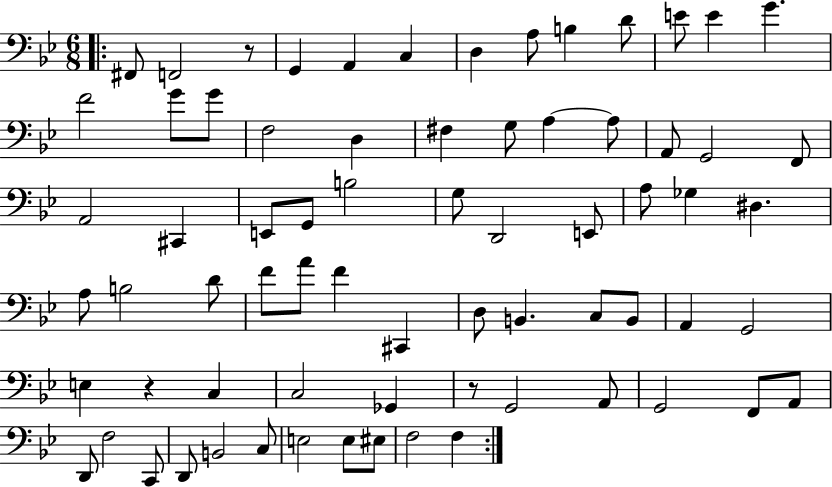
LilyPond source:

{
  \clef bass
  \numericTimeSignature
  \time 6/8
  \key bes \major
  \repeat volta 2 { \bar ".|:" fis,8 f,2 r8 | g,4 a,4 c4 | d4 a8 b4 d'8 | e'8 e'4 g'4. | \break f'2 g'8 g'8 | f2 d4 | fis4 g8 a4~ a8 | a,8 g,2 f,8 | \break a,2 cis,4 | e,8 g,8 b2 | g8 d,2 e,8 | a8 ges4 dis4. | \break a8 b2 d'8 | f'8 a'8 f'4 cis,4 | d8 b,4. c8 b,8 | a,4 g,2 | \break e4 r4 c4 | c2 ges,4 | r8 g,2 a,8 | g,2 f,8 a,8 | \break d,8 f2 c,8 | d,8 b,2 c8 | e2 e8 eis8 | f2 f4 | \break }
}